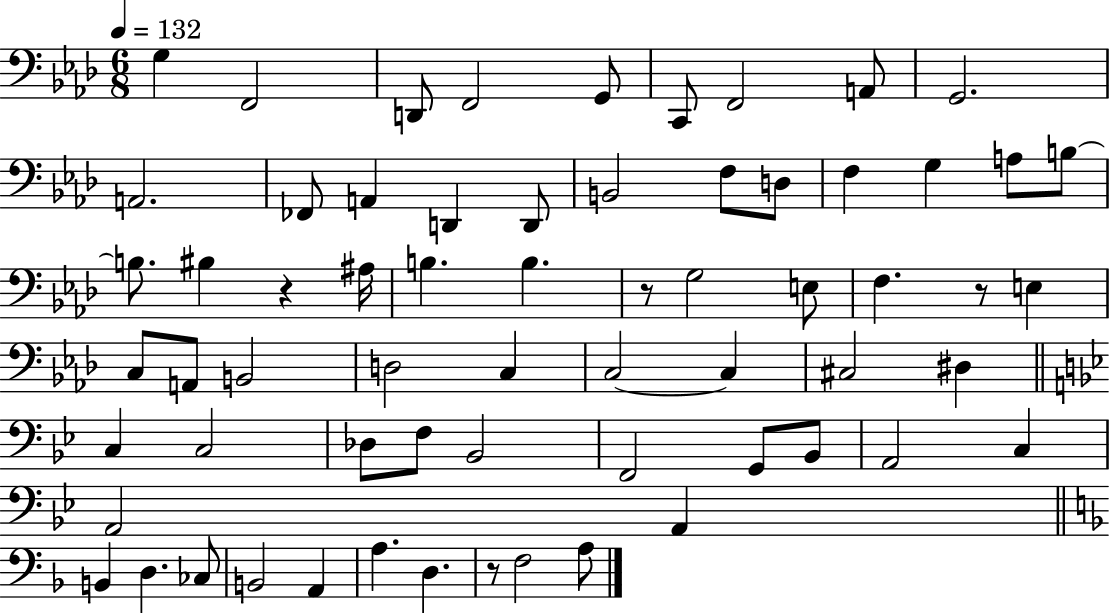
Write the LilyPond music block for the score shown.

{
  \clef bass
  \numericTimeSignature
  \time 6/8
  \key aes \major
  \tempo 4 = 132
  g4 f,2 | d,8 f,2 g,8 | c,8 f,2 a,8 | g,2. | \break a,2. | fes,8 a,4 d,4 d,8 | b,2 f8 d8 | f4 g4 a8 b8~ | \break b8. bis4 r4 ais16 | b4. b4. | r8 g2 e8 | f4. r8 e4 | \break c8 a,8 b,2 | d2 c4 | c2~ c4 | cis2 dis4 | \break \bar "||" \break \key g \minor c4 c2 | des8 f8 bes,2 | f,2 g,8 bes,8 | a,2 c4 | \break a,2 a,4 | \bar "||" \break \key f \major b,4 d4. ces8 | b,2 a,4 | a4. d4. | r8 f2 a8 | \break \bar "|."
}